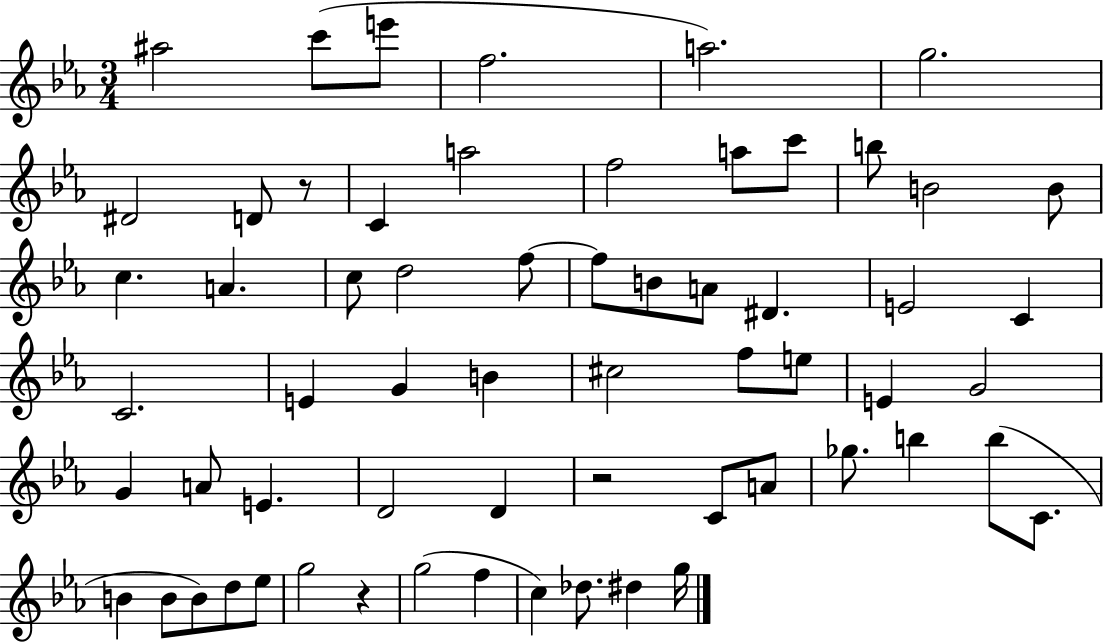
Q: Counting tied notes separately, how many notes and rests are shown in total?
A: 62